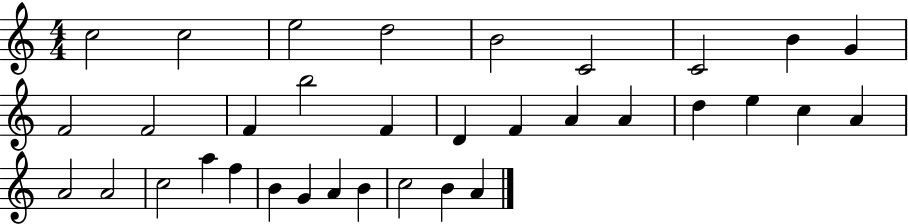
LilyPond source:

{
  \clef treble
  \numericTimeSignature
  \time 4/4
  \key c \major
  c''2 c''2 | e''2 d''2 | b'2 c'2 | c'2 b'4 g'4 | \break f'2 f'2 | f'4 b''2 f'4 | d'4 f'4 a'4 a'4 | d''4 e''4 c''4 a'4 | \break a'2 a'2 | c''2 a''4 f''4 | b'4 g'4 a'4 b'4 | c''2 b'4 a'4 | \break \bar "|."
}